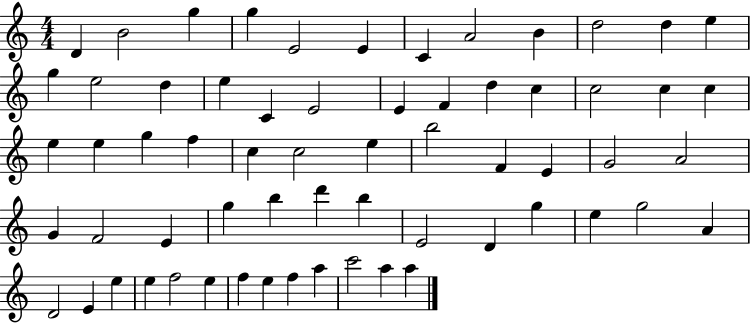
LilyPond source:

{
  \clef treble
  \numericTimeSignature
  \time 4/4
  \key c \major
  d'4 b'2 g''4 | g''4 e'2 e'4 | c'4 a'2 b'4 | d''2 d''4 e''4 | \break g''4 e''2 d''4 | e''4 c'4 e'2 | e'4 f'4 d''4 c''4 | c''2 c''4 c''4 | \break e''4 e''4 g''4 f''4 | c''4 c''2 e''4 | b''2 f'4 e'4 | g'2 a'2 | \break g'4 f'2 e'4 | g''4 b''4 d'''4 b''4 | e'2 d'4 g''4 | e''4 g''2 a'4 | \break d'2 e'4 e''4 | e''4 f''2 e''4 | f''4 e''4 f''4 a''4 | c'''2 a''4 a''4 | \break \bar "|."
}